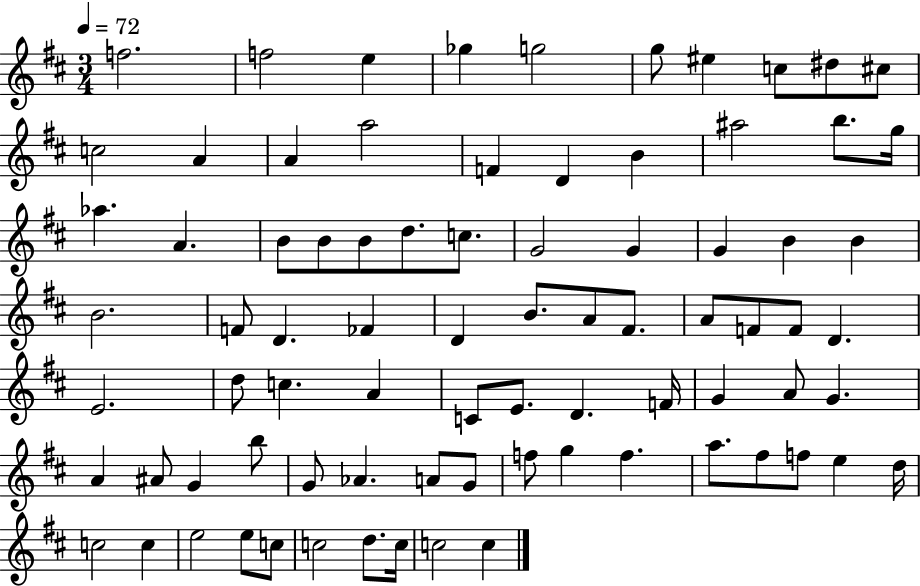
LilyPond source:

{
  \clef treble
  \numericTimeSignature
  \time 3/4
  \key d \major
  \tempo 4 = 72
  f''2. | f''2 e''4 | ges''4 g''2 | g''8 eis''4 c''8 dis''8 cis''8 | \break c''2 a'4 | a'4 a''2 | f'4 d'4 b'4 | ais''2 b''8. g''16 | \break aes''4. a'4. | b'8 b'8 b'8 d''8. c''8. | g'2 g'4 | g'4 b'4 b'4 | \break b'2. | f'8 d'4. fes'4 | d'4 b'8. a'8 fis'8. | a'8 f'8 f'8 d'4. | \break e'2. | d''8 c''4. a'4 | c'8 e'8. d'4. f'16 | g'4 a'8 g'4. | \break a'4 ais'8 g'4 b''8 | g'8 aes'4. a'8 g'8 | f''8 g''4 f''4. | a''8. fis''8 f''8 e''4 d''16 | \break c''2 c''4 | e''2 e''8 c''8 | c''2 d''8. c''16 | c''2 c''4 | \break \bar "|."
}